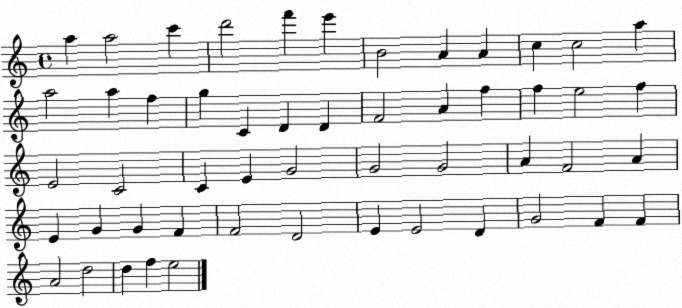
X:1
T:
M:C
L:1/8
K:C
a2 a4 c'2 | d'4 f'2 e'2 | B4 A2 A2 | c2 c4 a2 |
a4 a2 f2 | g2 C2 D2 D2 | F4 A2 f2 | f2 e4 f2 |
E4 C4 | C2 E2 G4 | G4 G4 | A2 F4 A2 |
E2 G2 G2 F2 | F4 D4 | E2 E4 D2 | G4 F2 F2 |
A4 d4 | d2 f2 e4 |]